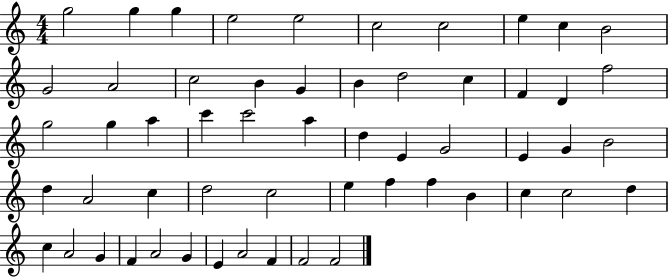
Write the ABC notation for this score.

X:1
T:
M:4/4
L:1/8
K:C
g4 g2 g2 | e4 e4 | c4 c4 | e2 c2 B4 |
G4 A4 | c4 B2 G2 | B2 d4 c2 | F2 D2 f4 |
g4 g2 a2 | c'2 c'4 a2 | d2 E2 G4 | E2 G2 B4 |
d2 A4 c2 | d4 c4 | e2 f2 f2 B2 | c2 c4 d2 |
c2 A4 G2 | F2 A4 G2 | E2 A4 F2 | F4 F4 |]